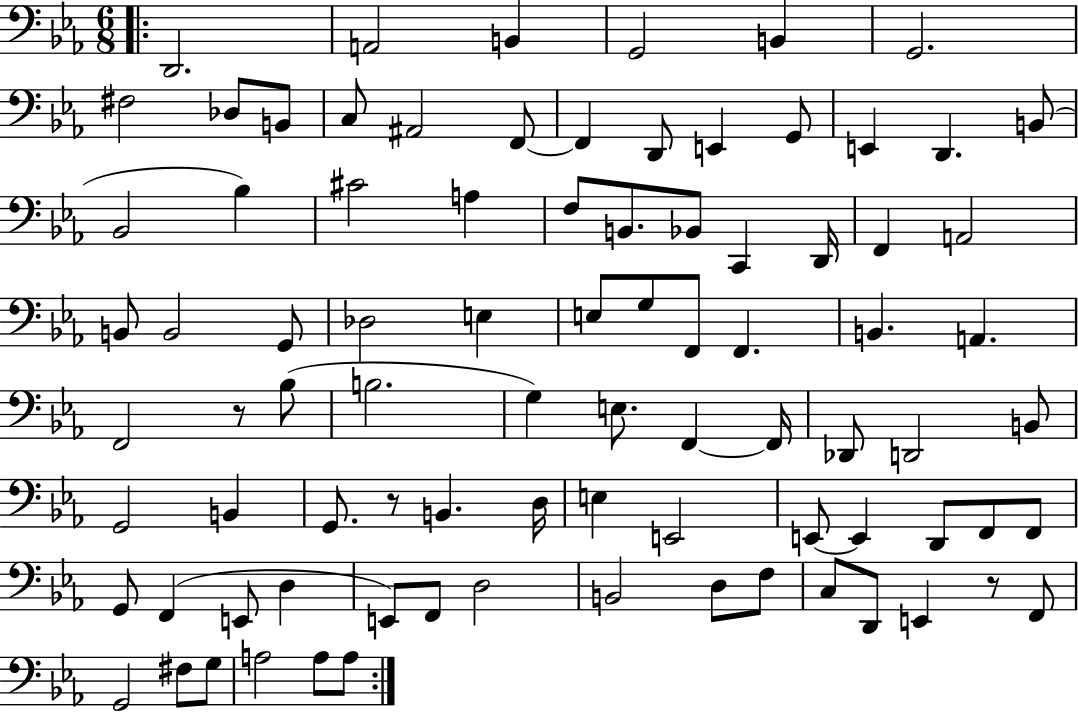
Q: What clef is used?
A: bass